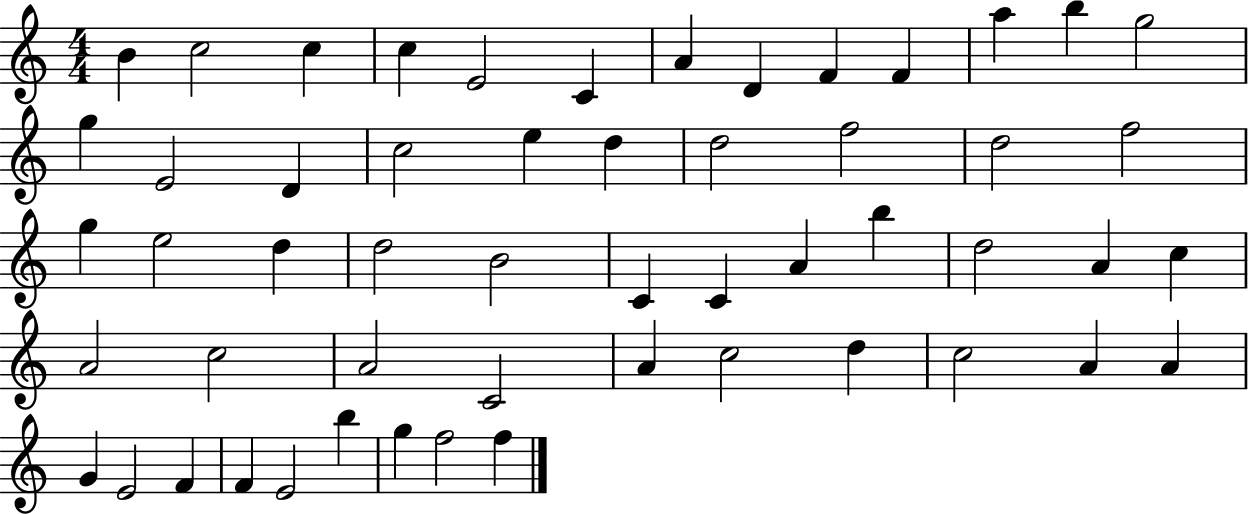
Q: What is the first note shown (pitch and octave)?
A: B4